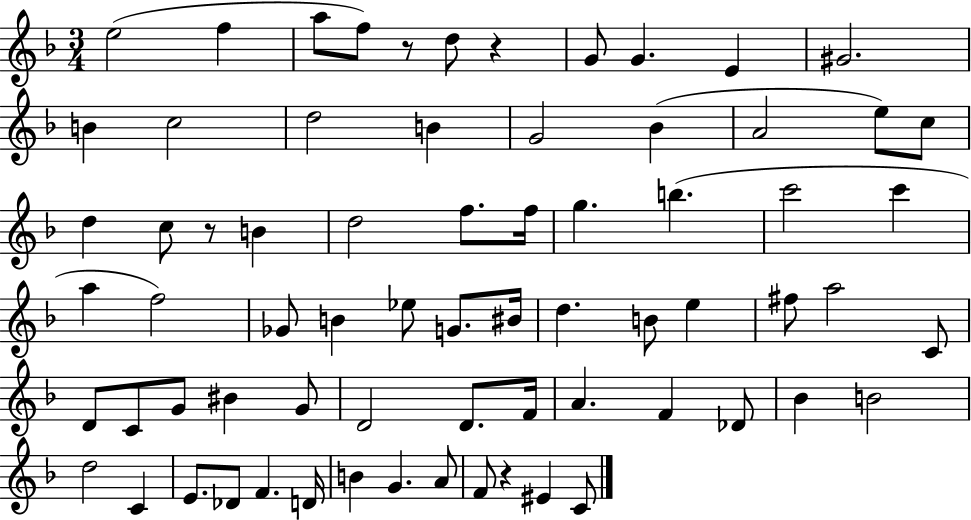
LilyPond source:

{
  \clef treble
  \numericTimeSignature
  \time 3/4
  \key f \major
  e''2( f''4 | a''8 f''8) r8 d''8 r4 | g'8 g'4. e'4 | gis'2. | \break b'4 c''2 | d''2 b'4 | g'2 bes'4( | a'2 e''8) c''8 | \break d''4 c''8 r8 b'4 | d''2 f''8. f''16 | g''4. b''4.( | c'''2 c'''4 | \break a''4 f''2) | ges'8 b'4 ees''8 g'8. bis'16 | d''4. b'8 e''4 | fis''8 a''2 c'8 | \break d'8 c'8 g'8 bis'4 g'8 | d'2 d'8. f'16 | a'4. f'4 des'8 | bes'4 b'2 | \break d''2 c'4 | e'8. des'8 f'4. d'16 | b'4 g'4. a'8 | f'8 r4 eis'4 c'8 | \break \bar "|."
}